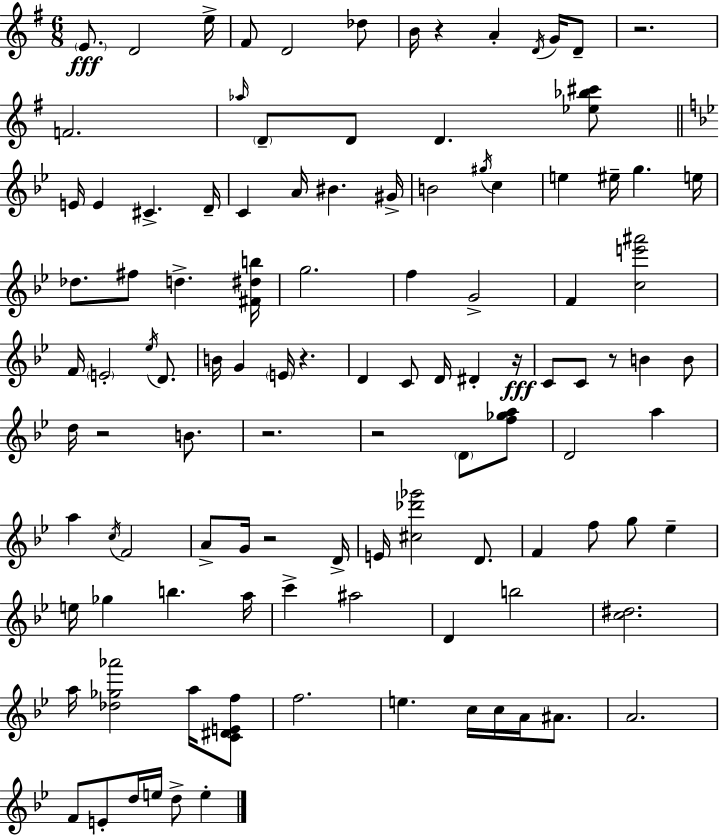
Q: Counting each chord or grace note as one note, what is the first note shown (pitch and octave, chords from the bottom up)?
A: E4